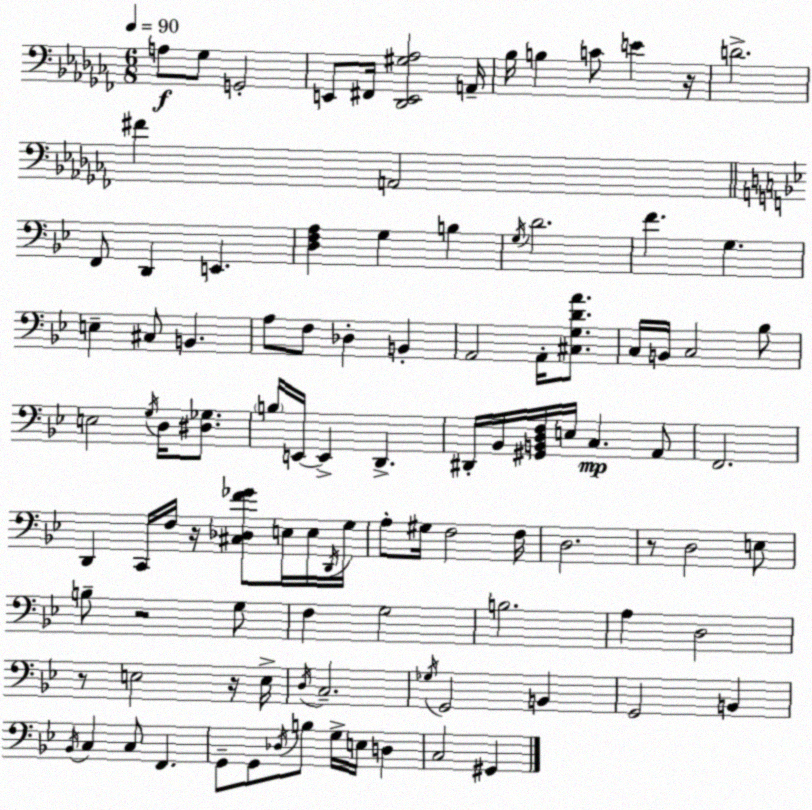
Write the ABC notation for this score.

X:1
T:
M:6/8
L:1/8
Q:1/4=90
K:Abm clef=bass
!f!=A, G, .=G,,4 | =E,, ^F,,/2 [D,,=E,,^G,A,]4 !tenuto!=A,,/2 | B,/2 =B,2 =C =E2 z/2 | !accent!=D6 |
^F2 =A,,4 ||
K:Gm clef=bass
F,, D,,2 =E,,3 | [D,F,A,]2 G,2 =B,2 | {/G,/2} D6 | F3 G,3 |
!tenuto!=E,2 ^C, =B,,3 | A, F, ._D,2 .=B,,2 | A,,4 .A,,/2 [^C,G,DA]3/2 | C,/2 =B,,/2 C,4 _B, |
=E,4 {/G,/2} D,/2 [^D,_G,]3/2 | =B,/2 =E,,/2- !accent!=E,,2 !accent!D,,3 | .^D,,/2 B,,/2 [^G,,=B,,=D,F,]/2 =E,/2 !mp!C,3 A,, | F,,6 |
D,,2 C,,/2 F,/2 z/2 [^C,_D,F_G] =E,/2 =E,/2 {/=D,,/2} =G,/2 | .A, ^G,/2 F,4 F,/2 | D,6 | z D,4 =E, |
!tenuto!=B, z4 G, | F,2 G,4 | =B,6 | A,2 D,4 |
z =E,4 z/2 !accent!=E,/2 | {/D,/2} !tenuto!C,6 | {/_G,/2} =G,,4 =B,,2 | G,,4 =B,,2 |
{/B,,/2} C,2 C, F,,3 | !tenuto!G,, G,, {/_D,/2} =B, !accent!G,/2 =E,/2 =D,2 | C,4 ^G,,2 |]